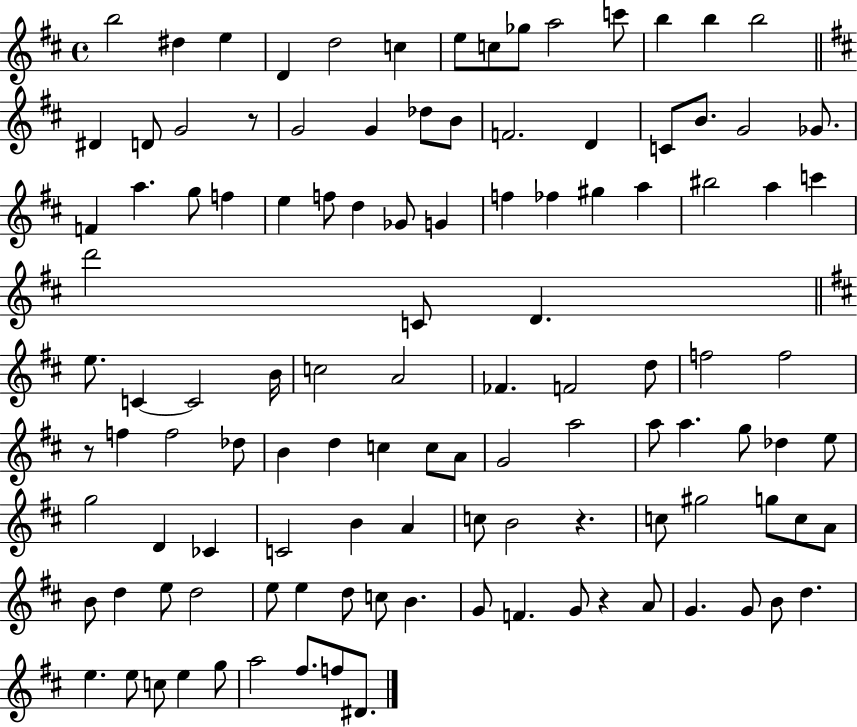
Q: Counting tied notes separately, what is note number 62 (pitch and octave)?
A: D5